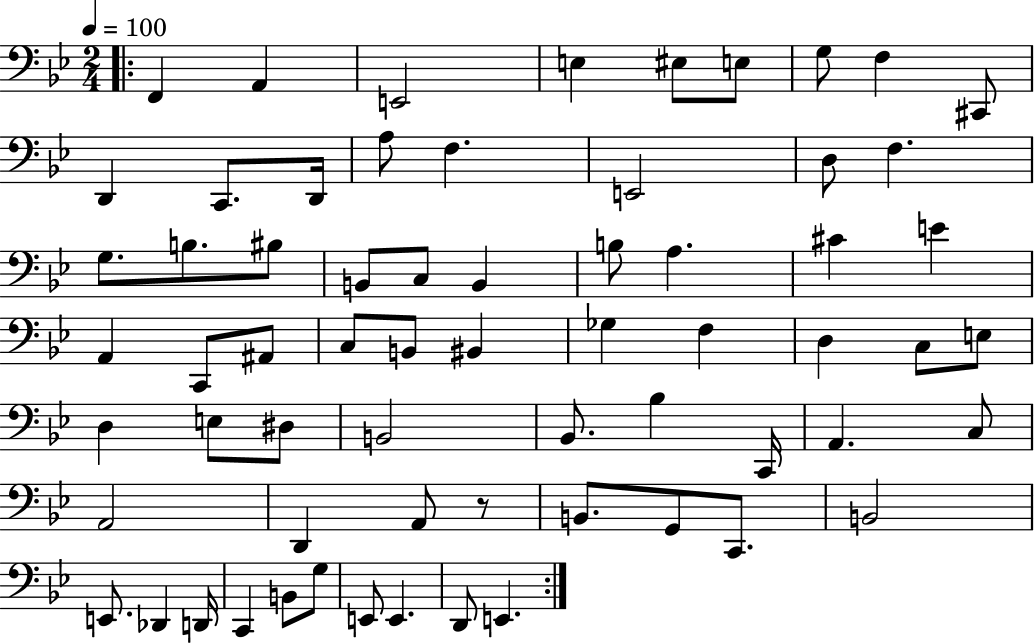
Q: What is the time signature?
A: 2/4